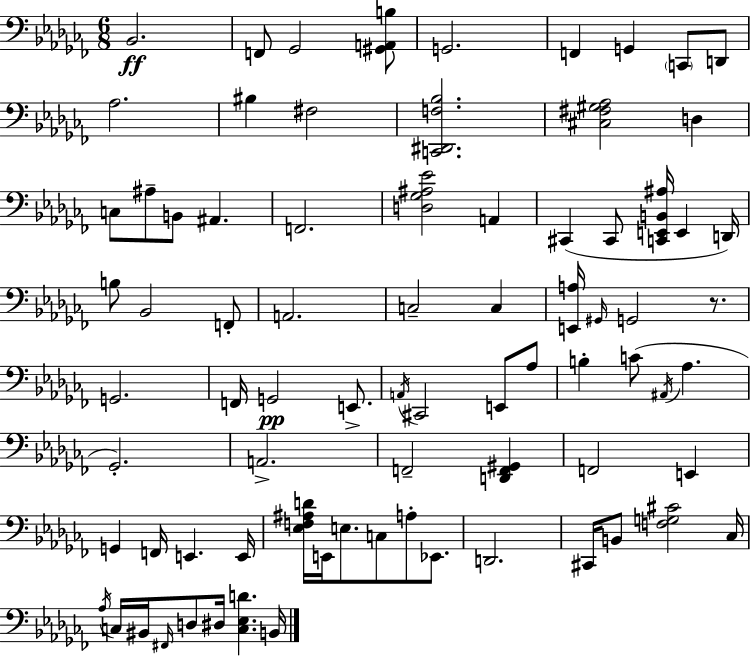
X:1
T:
M:6/8
L:1/8
K:Abm clef=bass
!ff!B,,6 | =F,, G,,4 [^G,,=A,,=B,] | =G,,6 | =F,,2 =G,,2 =C,, =D,, |
A,6 | ^B,2 ^F,4 | [=C,,^D,,=F,B,]6 | [^C,^F,^G,A,]4 =D,2 |
=C, !tenuto!^A, =B,, ^A,,3 | =F,,6 | [=D,G,^A,E]4 =A,,2 | (^C,,2 ^C,, [=C,,=E,,=B,,^A,]/2 =E,,2 =D,,/2) |
=B, _B,,4 .=F,, | =A,,6 | !tenuto!=C,4 =C,2 | [=E,,=A,]/2 {^G,,/2} =G,,4 z3/2 |
=G,,6 | =F,,/2 !pp!=G,,4 !accent!=E,,3/2 | {/=A,,/2} ^C,,4 =E,, _A, | .=B,2 (=C {/^A,,/2} _A,3 |
.G,,6) | !accent!=A,,6 | !tenuto!=F,,4 [=D,,=F,,^G,,]2 | =F,,4 =E,,2 |
=G,,2 =F,,/2 =E,,3 =E,,/2 | [E,=F,^A,=D]/2 =E,,/2 =E,3/2 =C, .=A, _E,,3/2 | =D,,6 | ^C,,/2 =B,, [=F,=G,^C]4 _C,/2 |
{/A,/2} =C,/2 ^B,,/2 {^F,,/2} =D, ^D,/2 [=C,E,=D]3 =B,,/2 |]